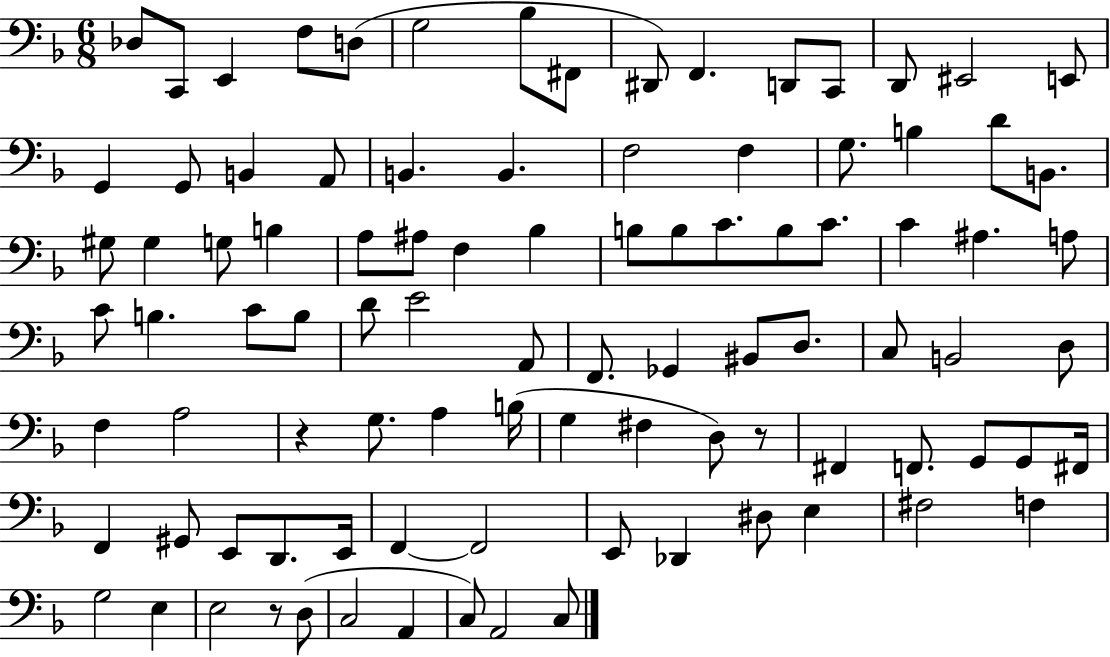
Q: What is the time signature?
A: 6/8